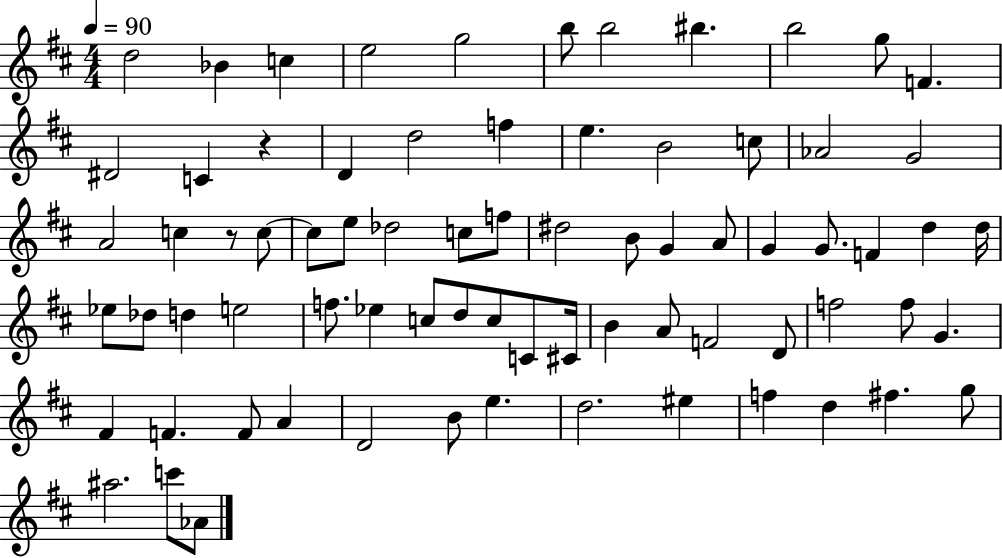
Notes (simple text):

D5/h Bb4/q C5/q E5/h G5/h B5/e B5/h B#5/q. B5/h G5/e F4/q. D#4/h C4/q R/q D4/q D5/h F5/q E5/q. B4/h C5/e Ab4/h G4/h A4/h C5/q R/e C5/e C5/e E5/e Db5/h C5/e F5/e D#5/h B4/e G4/q A4/e G4/q G4/e. F4/q D5/q D5/s Eb5/e Db5/e D5/q E5/h F5/e. Eb5/q C5/e D5/e C5/e C4/e C#4/s B4/q A4/e F4/h D4/e F5/h F5/e G4/q. F#4/q F4/q. F4/e A4/q D4/h B4/e E5/q. D5/h. E#5/q F5/q D5/q F#5/q. G5/e A#5/h. C6/e Ab4/e